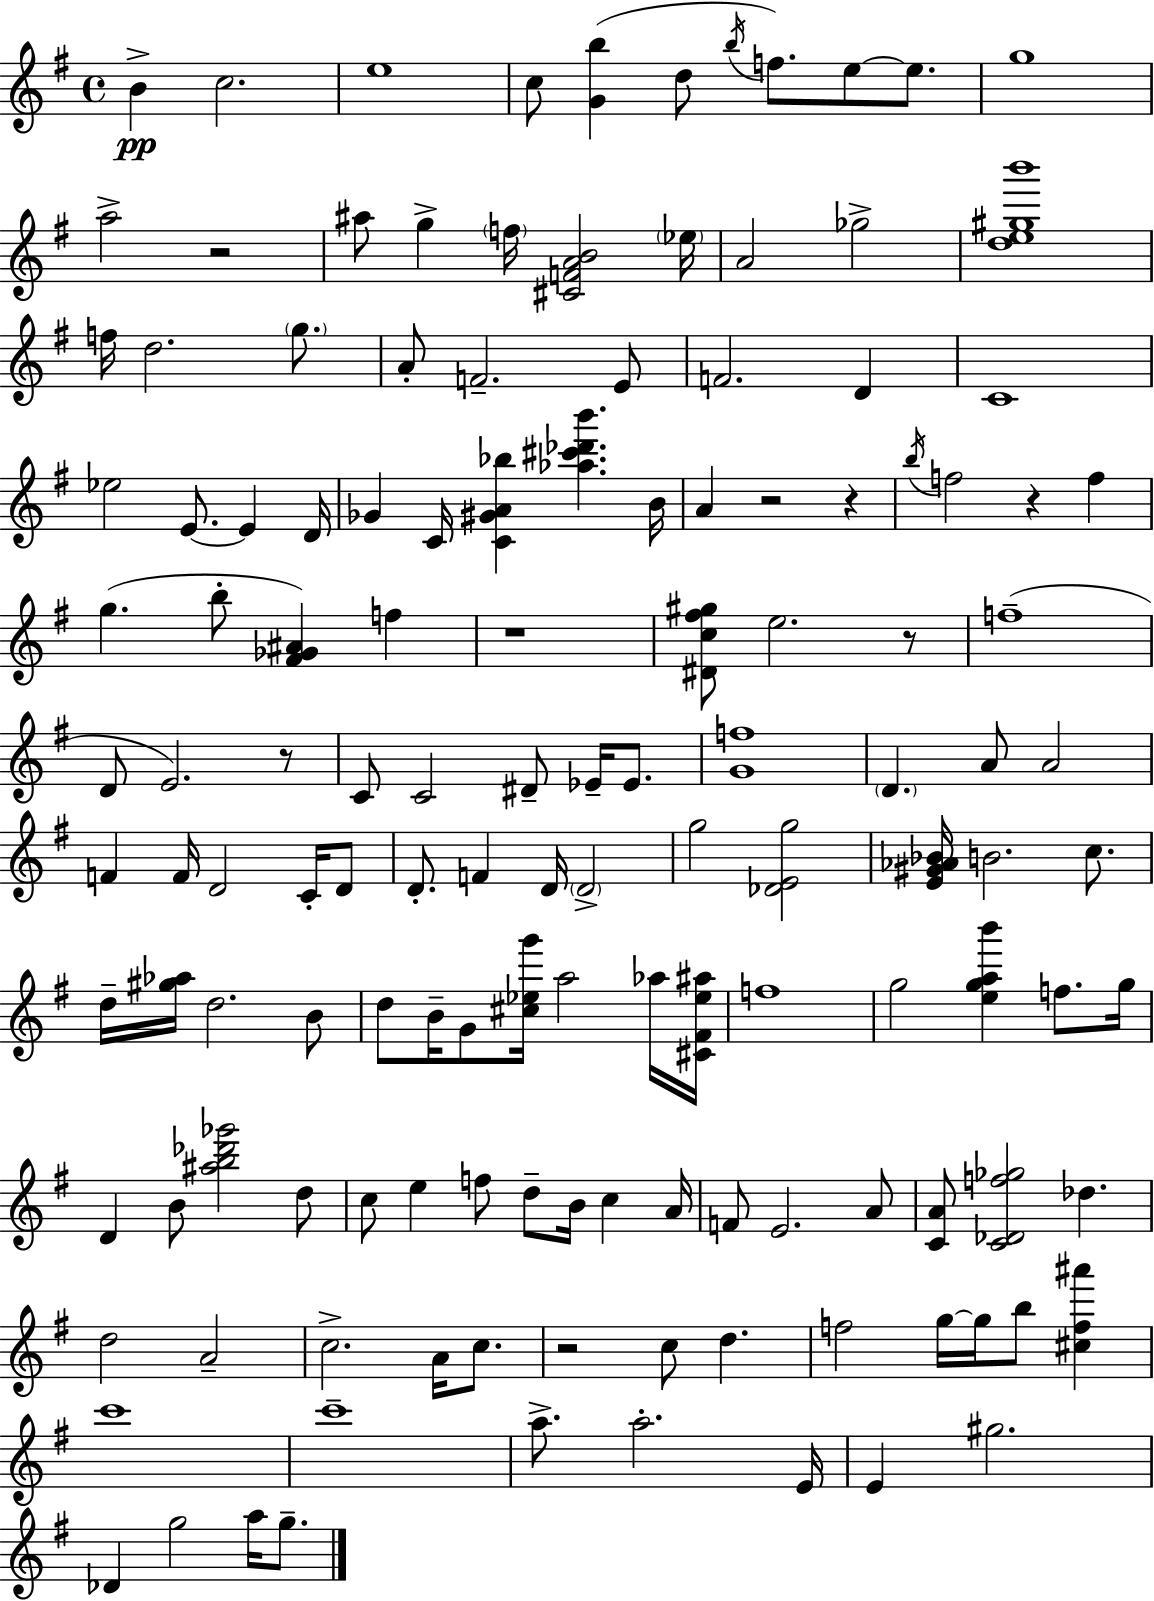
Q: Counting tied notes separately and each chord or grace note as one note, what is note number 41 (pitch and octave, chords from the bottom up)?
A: F5